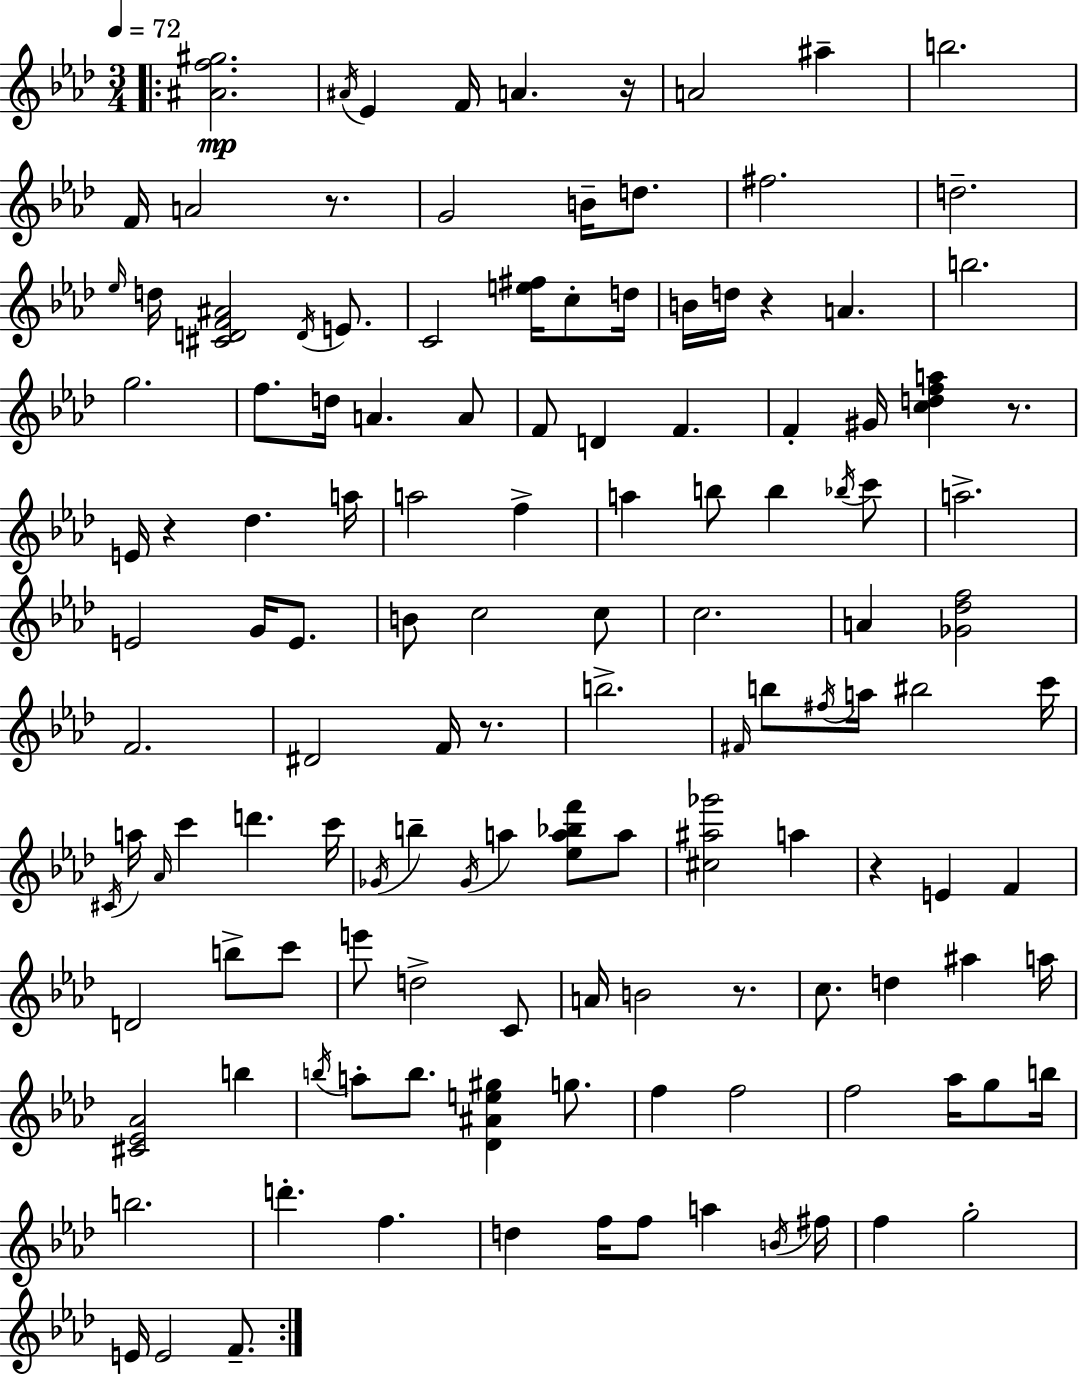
[A#4,F5,G#5]/h. {A#4/s} Eb4/q F4/s A4/q. R/s A4/h A#5/q B5/h. F4/s A4/h R/e. G4/h B4/s D5/e. F#5/h. D5/h. {Eb5/s} D5/s [C#4,D4,F4,A#4]/h {D4/s} E4/e. C4/h [E5,F#5]/s C5/e D5/s B4/s D5/s R/q A4/q. B5/h. G5/h. F5/e. D5/s A4/q. A4/e F4/e D4/q F4/q. F4/q G#4/s [C5,D5,F5,A5]/q R/e. E4/s R/q Db5/q. A5/s A5/h F5/q A5/q B5/e B5/q {Bb5/s} C6/e A5/h. E4/h G4/s E4/e. B4/e C5/h C5/e C5/h. A4/q [Gb4,Db5,F5]/h F4/h. D#4/h F4/s R/e. B5/h. {F#4/s} B5/e {F#5/s} A5/s B#5/h C6/s {C#4/s} A5/s {Ab4/s} C6/q D6/q. C6/s {Gb4/s} B5/q {Gb4/s} A5/q [Eb5,A5,Bb5,F6]/e A5/e [C#5,A#5,Gb6]/h A5/q R/q E4/q F4/q D4/h B5/e C6/e E6/e D5/h C4/e A4/s B4/h R/e. C5/e. D5/q A#5/q A5/s [C#4,Eb4,Ab4]/h B5/q {B5/s} A5/e B5/e. [Db4,A#4,E5,G#5]/q G5/e. F5/q F5/h F5/h Ab5/s G5/e B5/s B5/h. D6/q. F5/q. D5/q F5/s F5/e A5/q {B4/s} F#5/s F5/q G5/h E4/s E4/h F4/e.